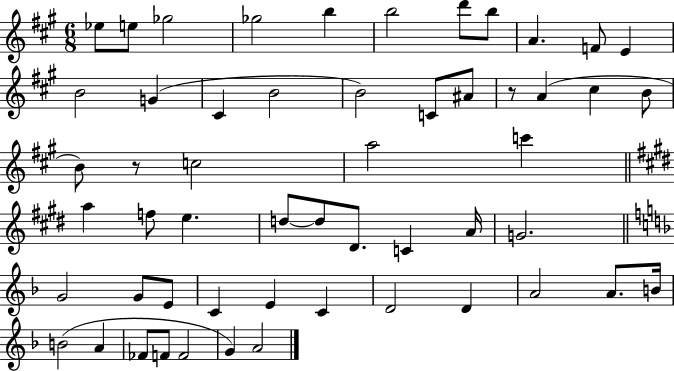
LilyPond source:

{
  \clef treble
  \numericTimeSignature
  \time 6/8
  \key a \major
  ees''8 e''8 ges''2 | ges''2 b''4 | b''2 d'''8 b''8 | a'4. f'8 e'4 | \break b'2 g'4( | cis'4 b'2 | b'2) c'8 ais'8 | r8 a'4( cis''4 b'8 | \break b'8) r8 c''2 | a''2 c'''4 | \bar "||" \break \key e \major a''4 f''8 e''4. | d''8~ d''8 dis'8. c'4 a'16 | g'2. | \bar "||" \break \key f \major g'2 g'8 e'8 | c'4 e'4 c'4 | d'2 d'4 | a'2 a'8. b'16 | \break b'2( a'4 | fes'8 f'8 f'2 | g'4) a'2 | \bar "|."
}